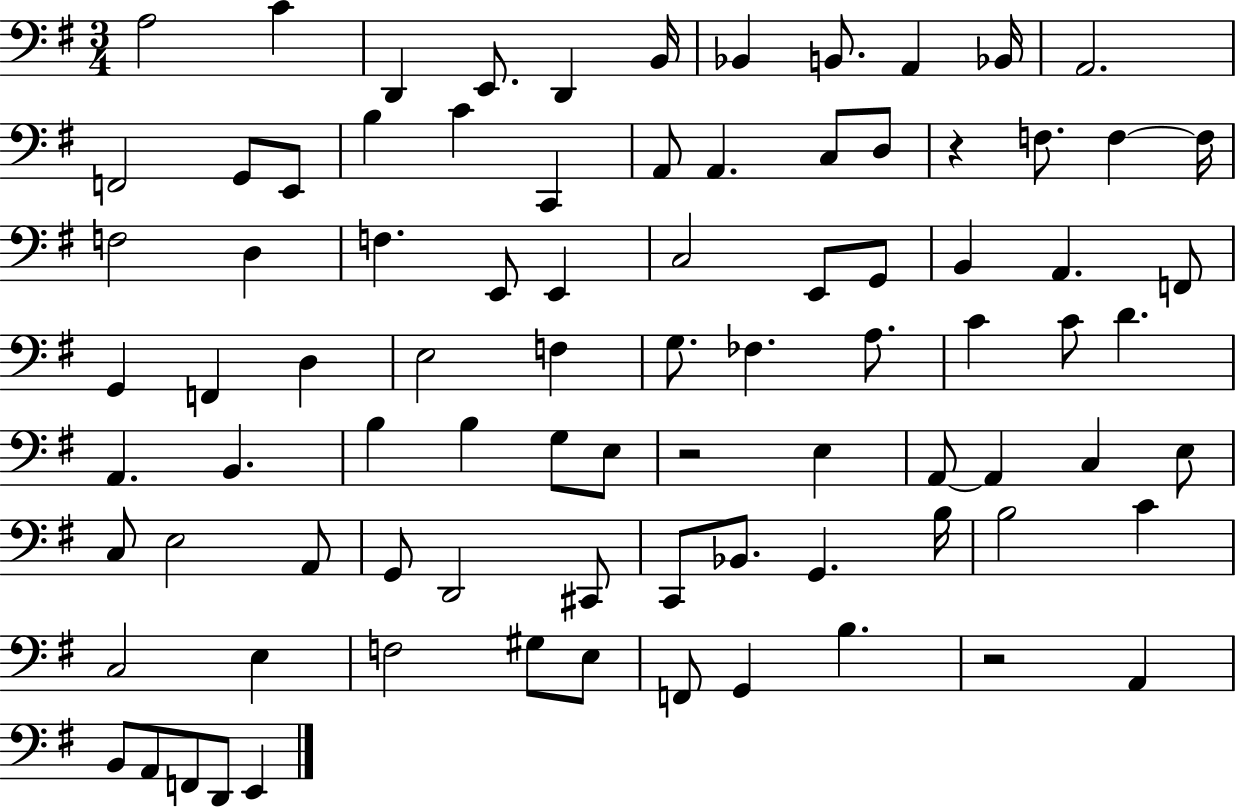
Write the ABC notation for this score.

X:1
T:
M:3/4
L:1/8
K:G clef=bass
A,4 C2 | D,,2 E,,3/2 D,,2 B,,/2 | _B,,2 =B,,3/2 A,,2 _B,,/2 | A,,6 |
=F,,4 G,, E,, | B,2 C2 C,,2 | A,, A,,3 C, D, | z2 =F,3/2 =F,2- =F,/2 |
=F,4 D,2 | =F,3 E,, E,,2 | C,4 E,, G,, | B,,2 A,,3 =F,, |
G,,2 =F,,2 D,2 | E,4 =F,2 | G,3/2 _F,3 A,3/2 | C2 C D3 |
A,,3 B,,3 | B,2 B,2 G, E, | z4 E,2 | A,,- A,,2 C,2 E, |
C, E,4 A,, | G,, D,,4 ^C,, | C,, _B,,3/2 G,,3 =B,/2 | B,4 C2 |
C,4 E,2 | =F,4 ^G, E, | =F,, G,,2 B,3 | z4 A,,2 |
B,, A,, =F,, D,, E,,2 |]